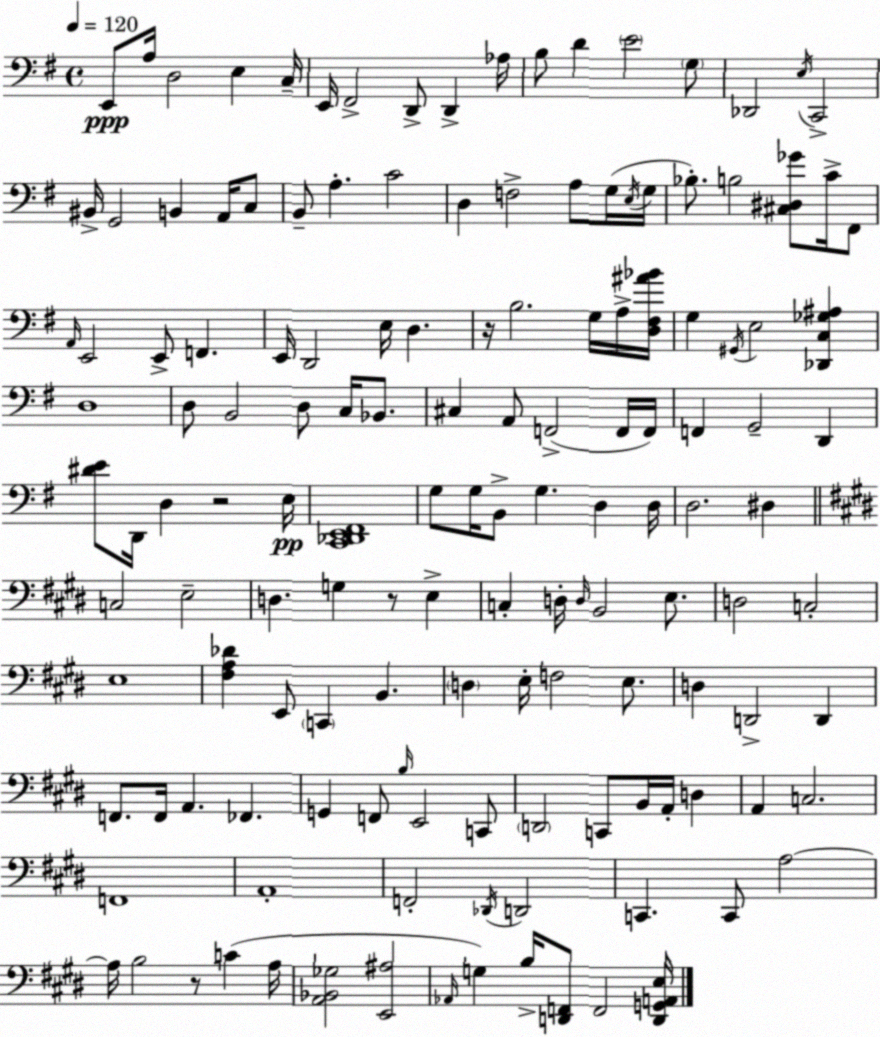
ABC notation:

X:1
T:
M:C
L:1/8
Q:1/4=120
K:G clef=bass
!ppp!E,, A,/2 D,4 E,2 !tenuto!C,/2 | E,,/2 !accent!F,,4 !accent!D,, !accent!D,,2 _A,/2 | B, D2 E4 G, | _D,,4 {/E,/2} !accent!C,,4 |
!accent!^B,,/2 G,,4 =B,,2 A,,/2 C, | !tenuto!B,, .A,3 C4 | D,2 !accent!=F,4 A, (G,/2 {/E,/2} G,/2 | ._B,3/2) =B,4 [^C,^D,_G] !accent!=C/2 F,, |
{A,,/2} E,,4 !accent!E,, =F,,3 | E,,/2 D,,4 E,/2 D,3 | z/2 B,6 G,/2 !accent!A,/2 [D,F,^A_B]/2 | G,2 {/^G,,/2} E,4 [_D,,C,_G,^A,]2 |
D,8 | D, B,,4 D, C,/2 _B,,3/2 | ^C,2 A,, (!accent!=F,,4 =F,,/2 =F,,/2) | =F,,2 !tenuto!G,,4 D,,2 |
[^DE] =D,,/2 =D,2 z4 !pp!E,/2 | [C,,_D,,E,,F,,]8 | G, G,/2 !accent!B,, G,3 D,2 D,/2 | D,6 ^D,2 ||
K:E clef=bass
=C,4 !tenuto!E,4 | =D,3 =G,2 z !accent!E,2 | .=C,2 .=D,/2 {=D,/2} B,,4 E,3/2 | =D,4 .=C,4 |
E,8 | [F,A,_D]2 E,, =C,,2 B,,3 | =D,2 .E,/2 =F,4 E,3/2 | =D,2 !accent!=D,,4 =D,,2 |
=F,,3/2 =F,,/2 A,,3 _F,,3 | =G,,2 =F,, {B,/2} E,,4 =C,, | =D,,4 =C,, B,,/2 .A,,/2 =D,2 | A,,2 =C,6 |
=F,,8 | .A,,8 | .=F,,4 {/_D,,/2} =D,,4 | =C,,3 =C,, A,4- |
A,/2 B,4 z (=C2 A,/2 | [A,,_B,,_G,]4 [E,,^A,]4 | {_A,,/2} =G,2) !accent!B,/2 [=D,,=F,,] =F,,4 [=D,,=G,,=A,,E,]/2 |]